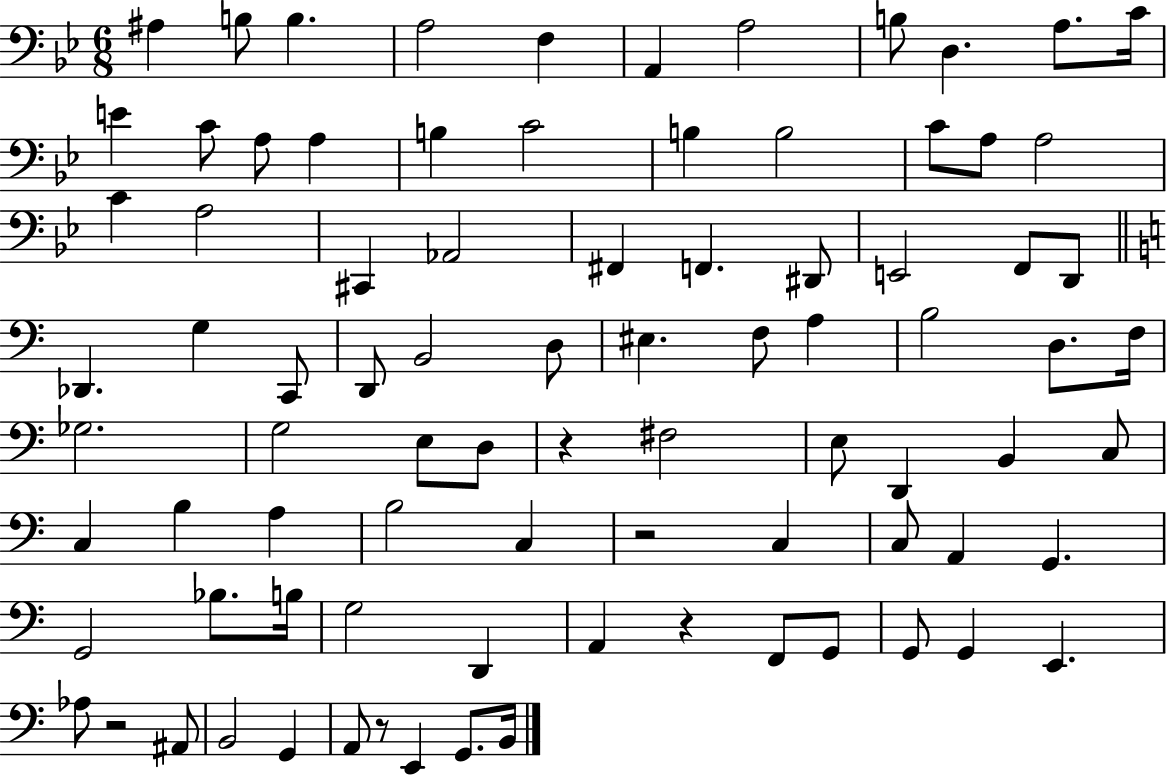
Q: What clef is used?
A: bass